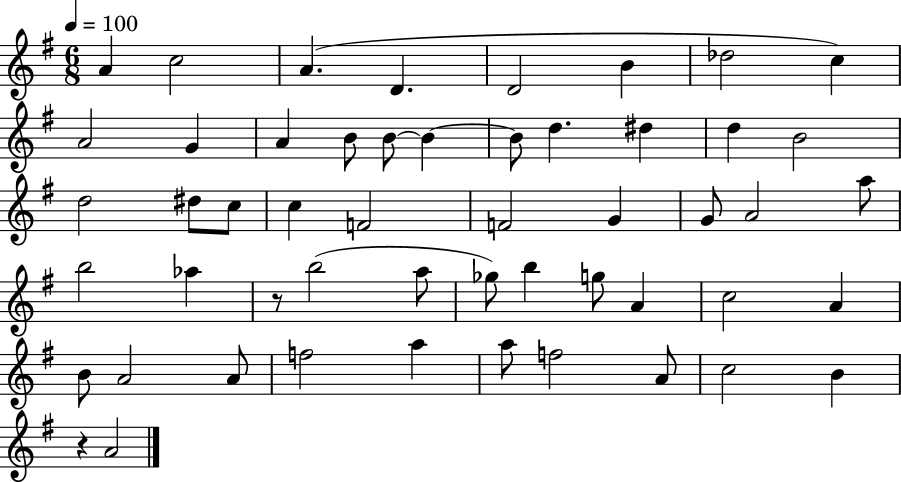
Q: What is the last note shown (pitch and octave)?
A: A4